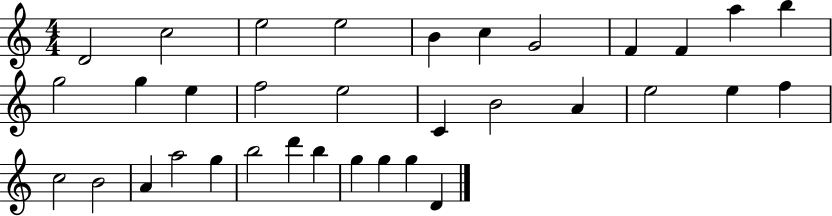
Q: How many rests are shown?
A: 0